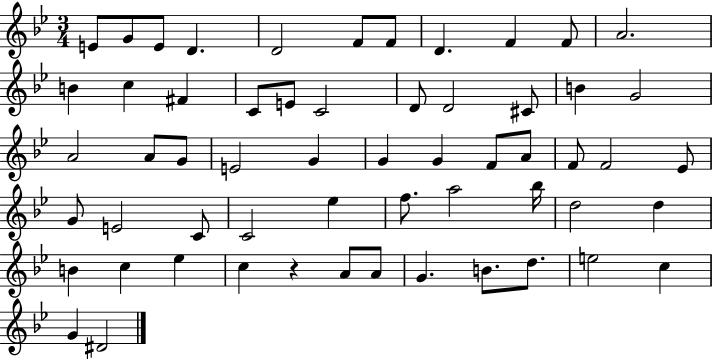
{
  \clef treble
  \numericTimeSignature
  \time 3/4
  \key bes \major
  e'8 g'8 e'8 d'4. | d'2 f'8 f'8 | d'4. f'4 f'8 | a'2. | \break b'4 c''4 fis'4 | c'8 e'8 c'2 | d'8 d'2 cis'8 | b'4 g'2 | \break a'2 a'8 g'8 | e'2 g'4 | g'4 g'4 f'8 a'8 | f'8 f'2 ees'8 | \break g'8 e'2 c'8 | c'2 ees''4 | f''8. a''2 bes''16 | d''2 d''4 | \break b'4 c''4 ees''4 | c''4 r4 a'8 a'8 | g'4. b'8. d''8. | e''2 c''4 | \break g'4 dis'2 | \bar "|."
}